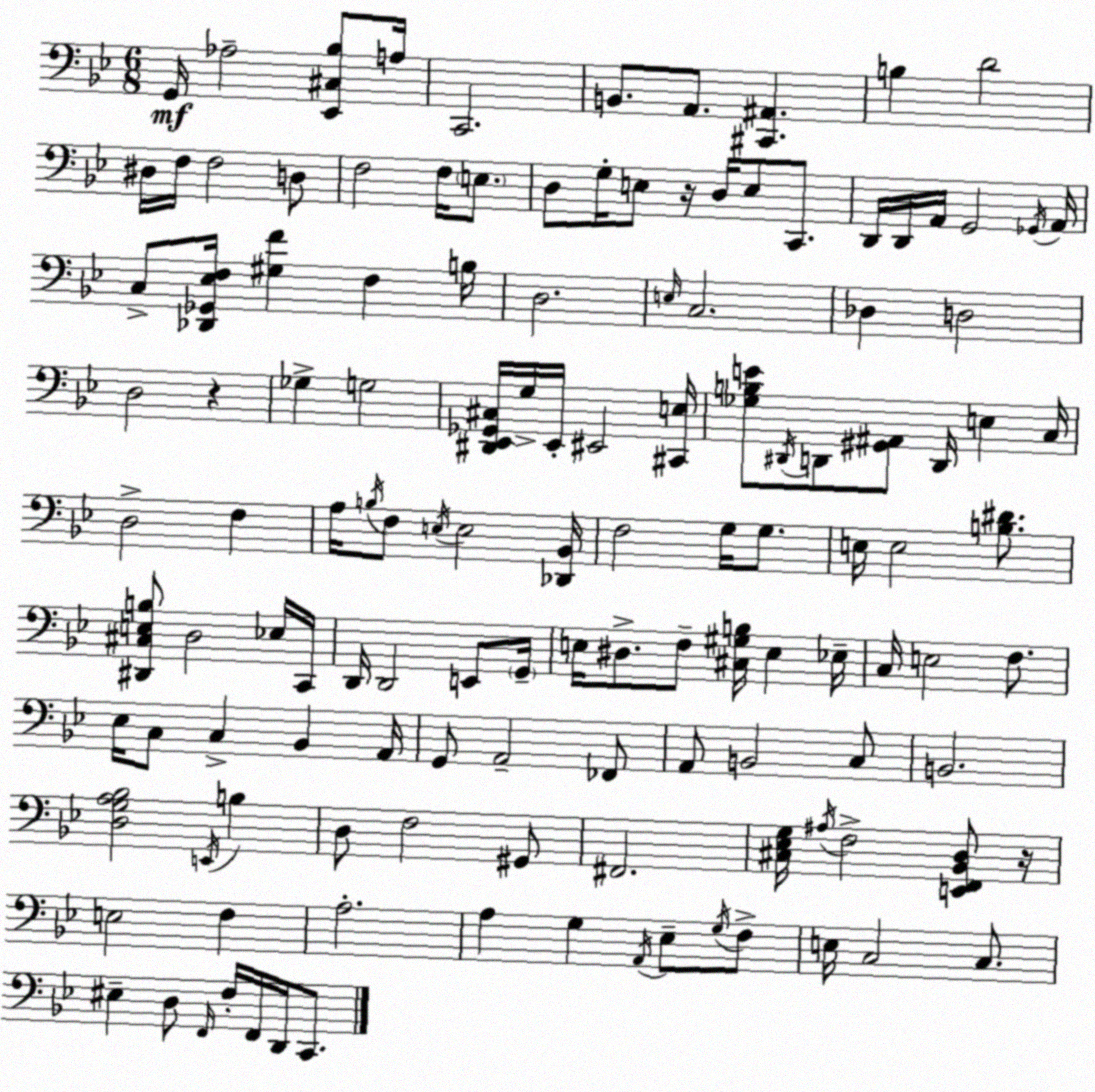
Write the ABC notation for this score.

X:1
T:
M:6/8
L:1/8
K:Gm clef=bass
!mf!G,,/2 !tenuto!_A,4 [E,,^C,B,] =A,/2 | C,,6 | =B,,3/2 A,,3/2 [^C,,^A,,]3 | =B,2 D4 |
^D,/2 F,/2 F,4 =D, | F,4 F,/2 =E,3/2 | D, .G,/2 =E, z/2 D,/2 =E, C,,3/2 | D,,/2 D,,/2 A,,/2 G,,4 {/_G,,/2} A,,/2 |
!accent!C, [_D,,_G,,E,F,]/2 [^G,F]2 F,2 =B,/2 | D,6 | {=E,/2} C,6 | _D,2 =D,4 |
D,4 z2 | !accent!_G,2 =G,4 | [^D,,E,,_G,,^C,]/2 !accent!=G,/2 .E,,/2 ^E,,4 [^C,,=E,]/2 | [_G,=B,=E] {/^D,,/2} =D,, [^G,,^A,,] =D,,/2 =E,2 C,/2 |
!accent!D,4 F,2 | A,/2 {/=B,/2} F, {/=E,/2} =E,4 [_D,,_B,,]/2 | F,4 G,/2 G,3/2 | =E,/2 =E,4 [=B,^D]3/2 |
[^D,,^C,=E,=B,] =D,4 _E,/2 =C,,/2 | D,,/2 D,,4 =E,, !tenuto!G,,/2 | =E,/2 !accent!^D,3/2 !tenuto!F, [^C,^G,=B,]/2 =E,2 !tenuto!_E,/2 | C,/2 =E,4 F,3/2 |
E,/2 C, !accent!C,2 B,,2 A,,/2 | G,, !tenuto!A,,4 _F,, | A,, =B,,4 C, | =B,,6 |
[D,G,A,B,]4 {/=E,,/2} =B,2 | D, F,4 ^G,, | ^F,,6 | [^C,E,G,]/2 {/^A,/2} !accent!F,4 [=E,,F,,B,,D,] z/2 |
=E,4 F,2 | .A,6 | A,2 G,2 {/A,,/2} !tenuto!E, {/G,/2} !accent!F, | =E,/2 C,4 C,3/2 |
!tenuto!^E,2 D, {F,,/2} .F,/2 F,,/2 D,,/2 C,,3/2 |]